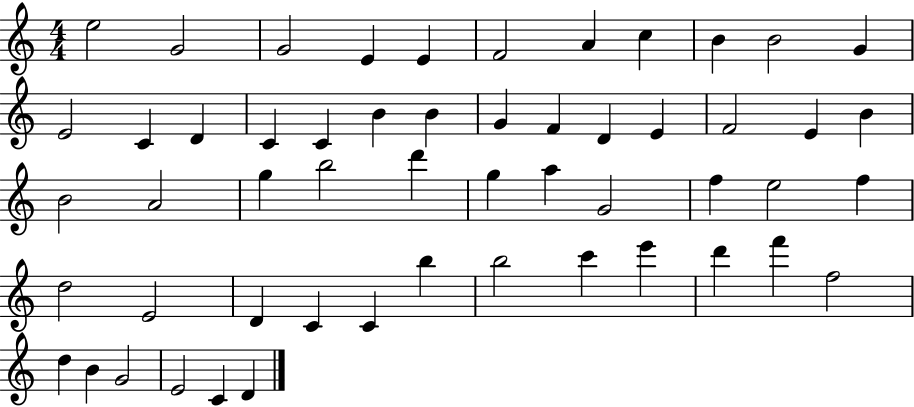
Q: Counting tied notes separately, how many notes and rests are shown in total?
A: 54